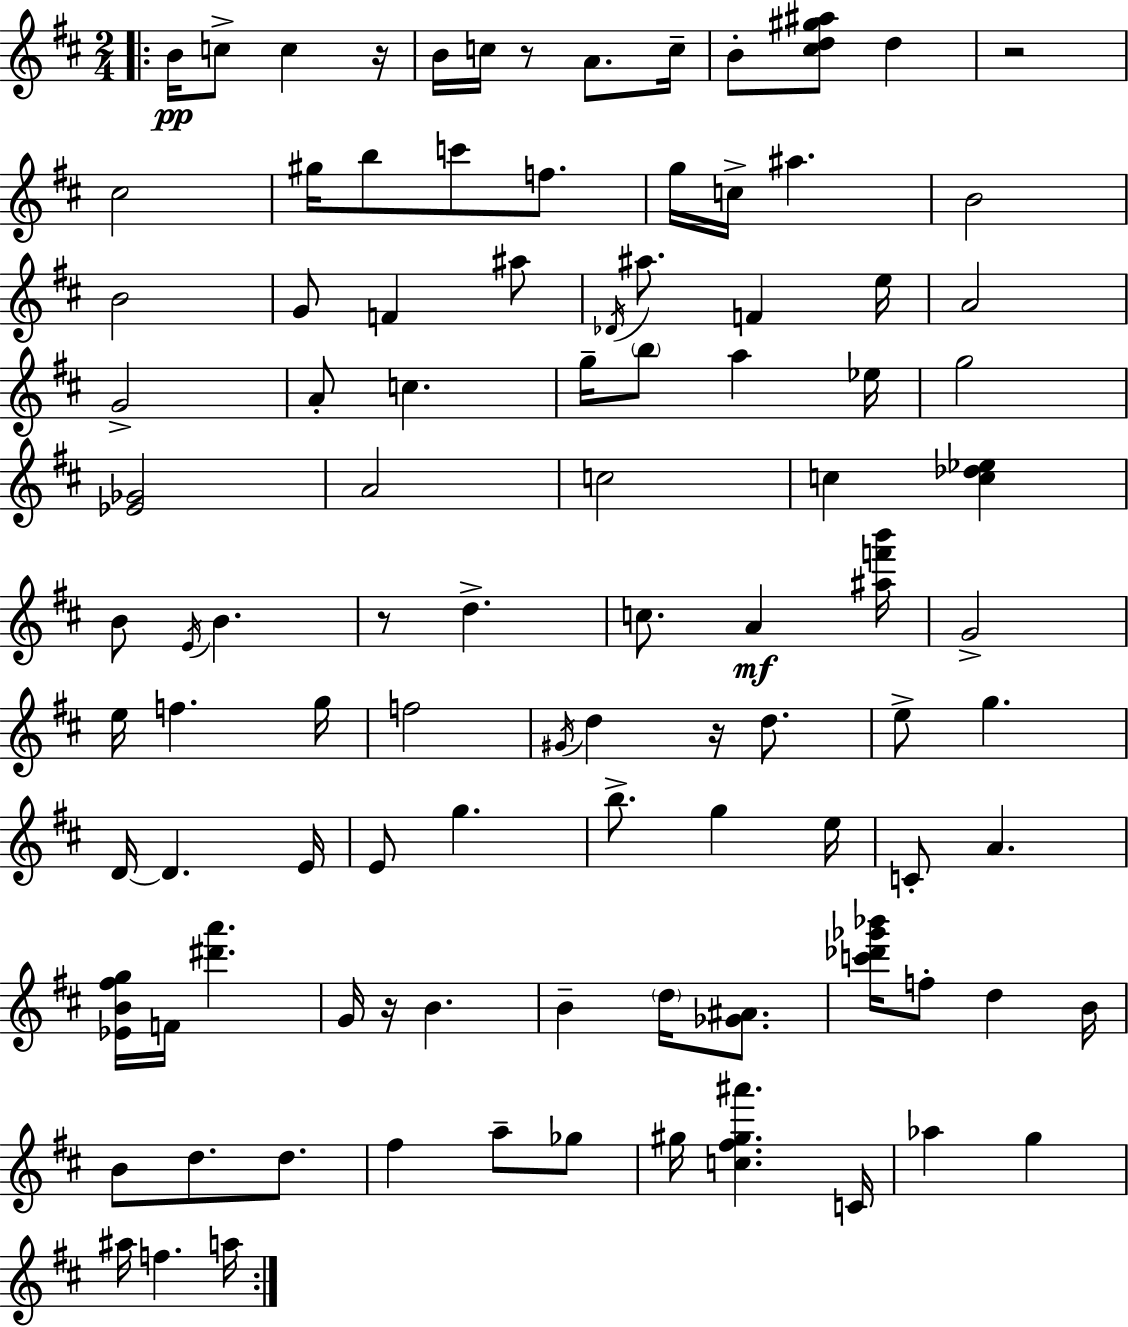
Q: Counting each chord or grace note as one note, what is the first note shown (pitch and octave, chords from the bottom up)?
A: B4